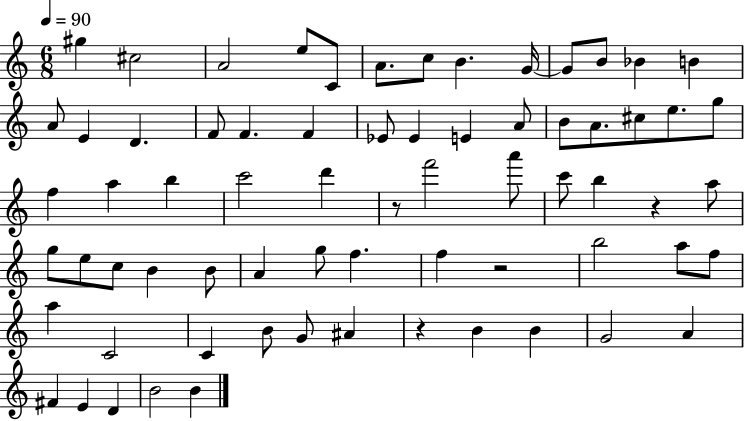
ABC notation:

X:1
T:
M:6/8
L:1/8
Q:1/4=90
K:C
^g2 ^c4 | A4 e C | A3/2 c B3 G/2- | G B _B2 =B2 |
A E2 D3 | F F3 F2 | _E _E2 =E2 A | B A3/2 ^c e3/2 g |
f2 a2 b2 | c'4 d'2 | z f'4 a' | c' b2 z2 a |
g e c B2 B | A2 g f3 | f2 z4 | b4 a f |
a2 C4 | C2 B G ^A2 | z2 B2 B2 | G4 A2 |
^F2 E2 D2 | B4 B2 |]